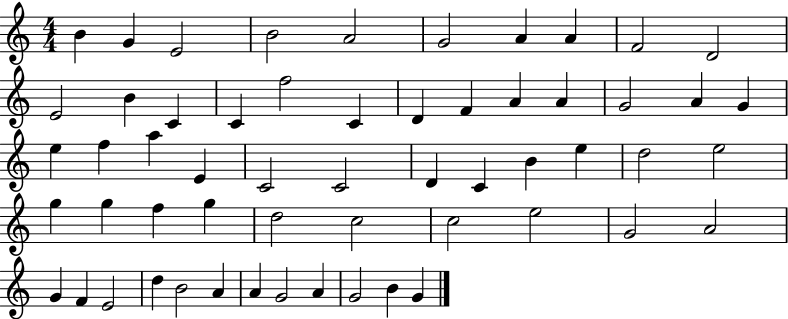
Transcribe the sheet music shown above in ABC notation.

X:1
T:
M:4/4
L:1/8
K:C
B2 G2 E4 | B4 A4 | G4 A2 A2 | F4 D4 |
E4 B2 C2 | C2 f4 C2 | D2 F2 A2 A2 | G4 A2 G2 |
e2 f2 a2 E2 | C4 C4 | D2 C2 B2 e2 | d4 e4 |
g2 g2 f2 g2 | d4 c4 | c4 e4 | G4 A4 |
G2 F2 E4 | d2 B4 A2 | A2 G4 A2 | G4 B2 G2 |]